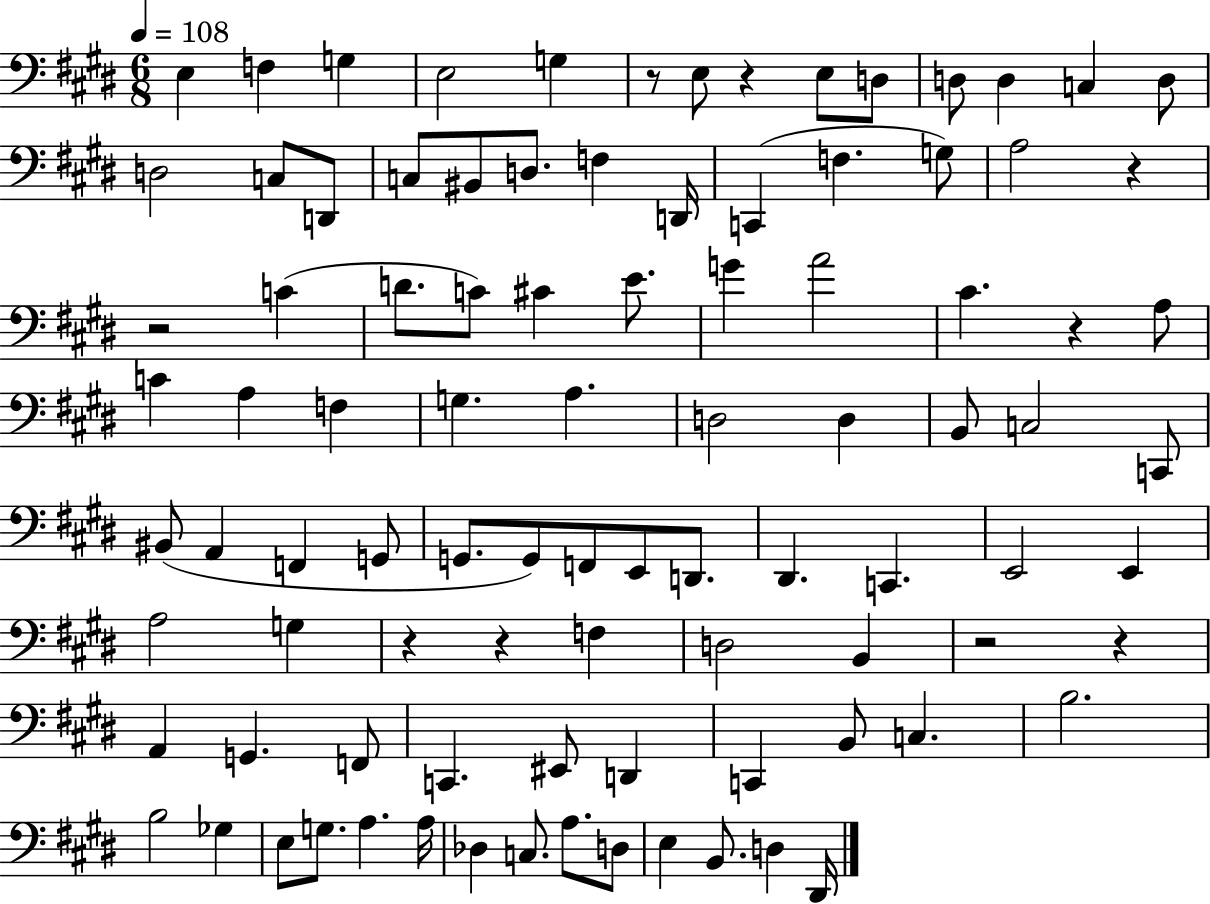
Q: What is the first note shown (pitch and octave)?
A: E3